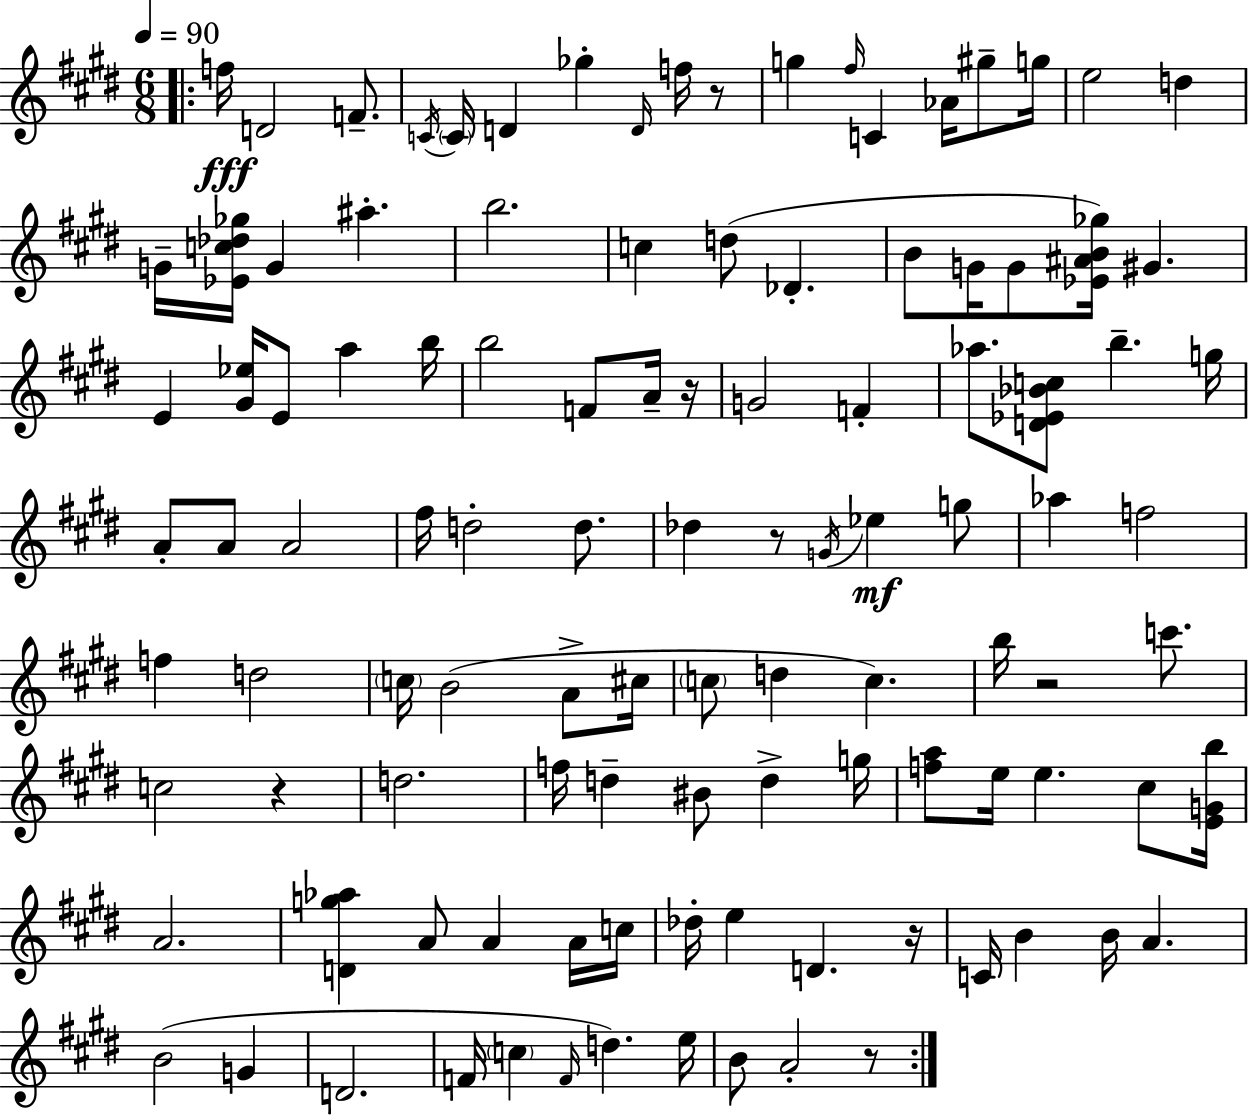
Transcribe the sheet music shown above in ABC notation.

X:1
T:
M:6/8
L:1/8
Q:1/4=90
K:E
|: !fff!=f/2 =D4 !tenuto!=F3/2 | {/=C/2} =C/2 =D2 ._g2 {=D/2} =f/2 z | =g2 {f/2} =C2 _A/2 !tenuto!^g =g/2 | e4 =d2 |
!tenuto!=G/2 [_E=c_d_g]/2 =G2 .^a3 | b6 | =c2 (=d ._D3 | B =G/2 =G [_E^AB_g]/2) ^G3 |
E2 [G_e]/2 =E a2 b/2 | b4 =F !tenuto!A/2 z/2 | =G4 .=F2 | _a3/2 [=D_E_B=c] !tenuto!=b3 =g/2 |
.A A A4 | f/2 .=d4 =d3/2 | _d2 z {/=G/2} !mf!_e2 =g | _a2 =f4 |
=f2 =d4 | =c/2 (B4 !accent!A ^c/2 | =c =d2 =c3) | b/2 z4 =c'3/2 |
=c4 z2 | =d6 | =f/2 !tenuto!=d2 ^B !accent!=d2 =g/2 | [=fa] e/2 e3 c [E=Gb]/2 |
A6 | [=D=g_a]2 =A =A2 =A/2 =c/2 | ._d/2 e2 =D3 z/2 | =C/2 B2 B/2 A3 |
(B4 =G2 | =D6 | =F/2 =c2 {=F/2} =d3) e/2 | B .A4 z :|